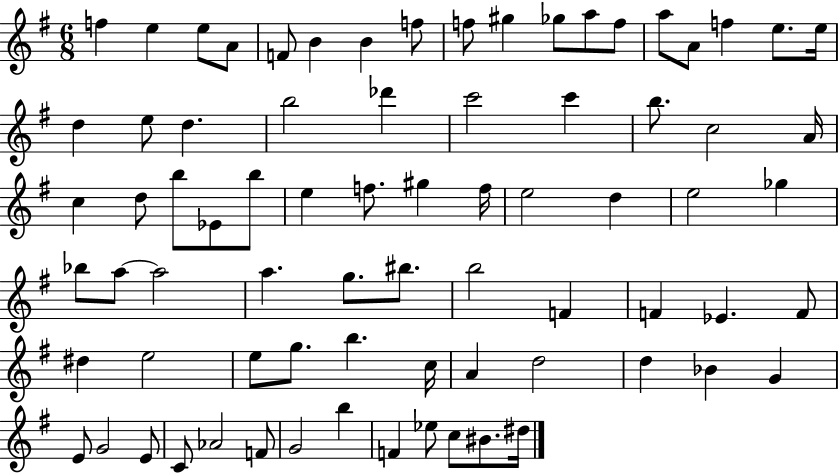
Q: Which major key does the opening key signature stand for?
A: G major